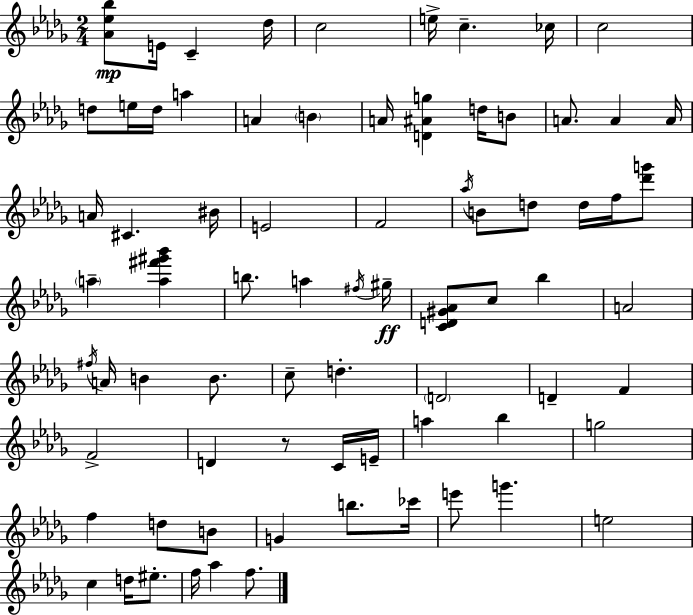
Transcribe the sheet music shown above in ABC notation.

X:1
T:
M:2/4
L:1/8
K:Bbm
!mp![Aeb] =E/2 !tenuto!C2 d/2 | c4 | !accent!=e/2 !tenuto!c3 _c/2 | c4 |
=d =e/2 =d/2 =a2 | =A2 =B2 | =A/2 [=D^A=g]2 =d/2 =B | =A3/2 =A2 =A/2 |
=A/2 ^C3 ^B/2 | =E4 | F4 | {/a/2} =B =d =d/2 f/2 [_d'=g'] |
!tenuto!=a2 [=a^f'^g'b']2 | =b3/2 =a2 {/^f/2} !ff!!tenuto!^g/2 | [C=D^GA] c b2 | =A4 |
{/^f/2} =A/2 =B2 =B3/2 | !tenuto!c .=d3 | =D4 | !tenuto!=D2 F2 |
!accent!F4 | =D2 z C/2 !tenuto!=E/2 | =a2 b2 | =g4 |
f2 =d =B | =G2 =b3/2 _c'/2 | =e' =g'3 | =e4 |
c2 =d/2 .^e3/2 | f/2 a2 f3/2 |]